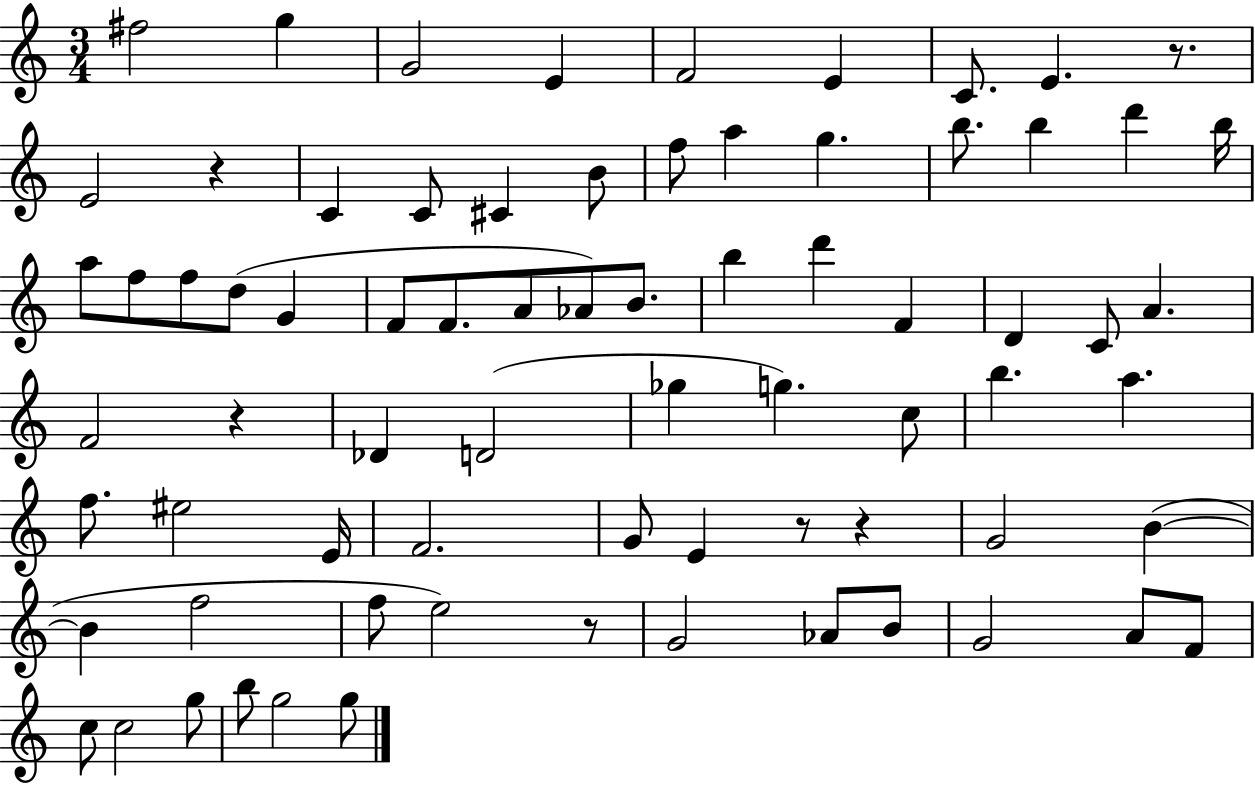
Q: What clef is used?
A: treble